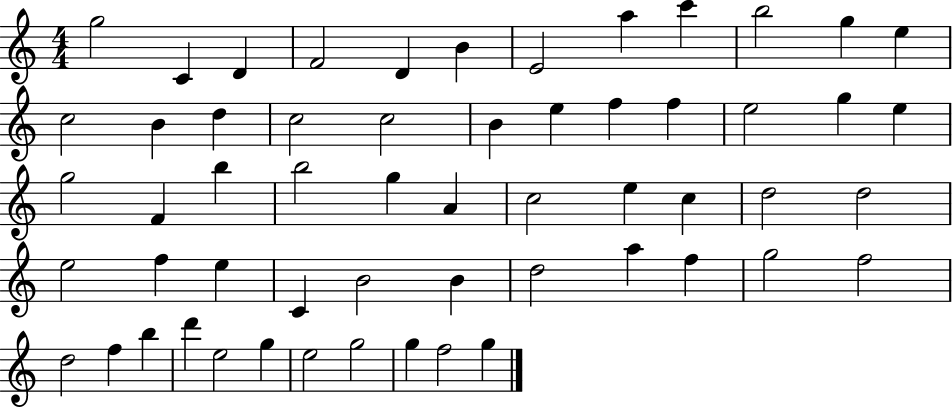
{
  \clef treble
  \numericTimeSignature
  \time 4/4
  \key c \major
  g''2 c'4 d'4 | f'2 d'4 b'4 | e'2 a''4 c'''4 | b''2 g''4 e''4 | \break c''2 b'4 d''4 | c''2 c''2 | b'4 e''4 f''4 f''4 | e''2 g''4 e''4 | \break g''2 f'4 b''4 | b''2 g''4 a'4 | c''2 e''4 c''4 | d''2 d''2 | \break e''2 f''4 e''4 | c'4 b'2 b'4 | d''2 a''4 f''4 | g''2 f''2 | \break d''2 f''4 b''4 | d'''4 e''2 g''4 | e''2 g''2 | g''4 f''2 g''4 | \break \bar "|."
}